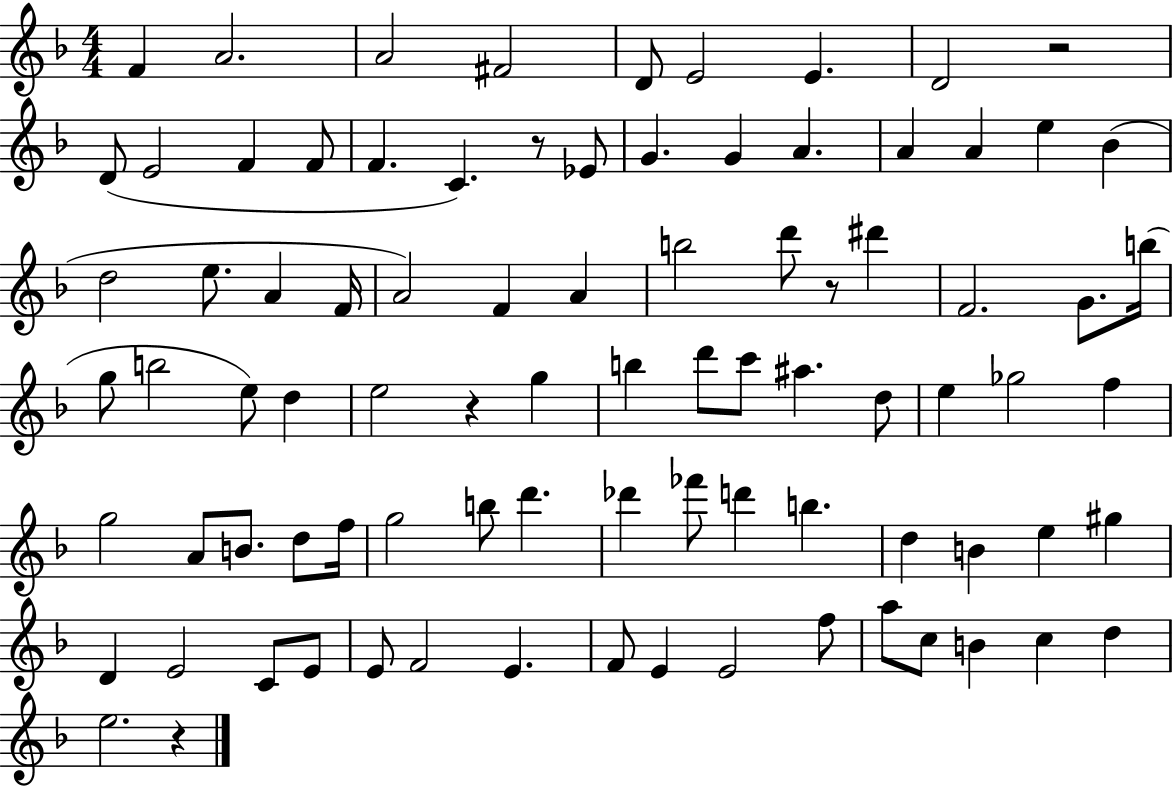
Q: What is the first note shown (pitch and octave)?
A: F4